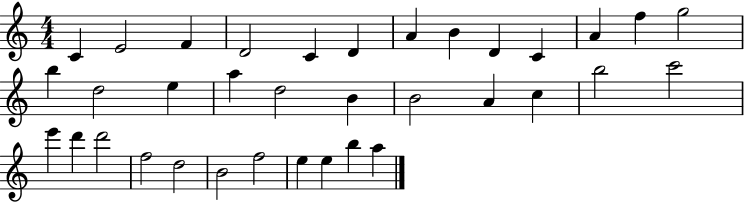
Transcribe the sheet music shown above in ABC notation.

X:1
T:
M:4/4
L:1/8
K:C
C2 E4 F2 | D4 C2 D2 | A2 B2 D2 C2 | A2 f2 g4 |
b2 d4 e2 | a2 d4 B2 | B4 A2 c2 | b4 c'4 |
e'2 d'2 d'4 | f4 d4 | B4 f4 | e2 e2 b2 a2 |]